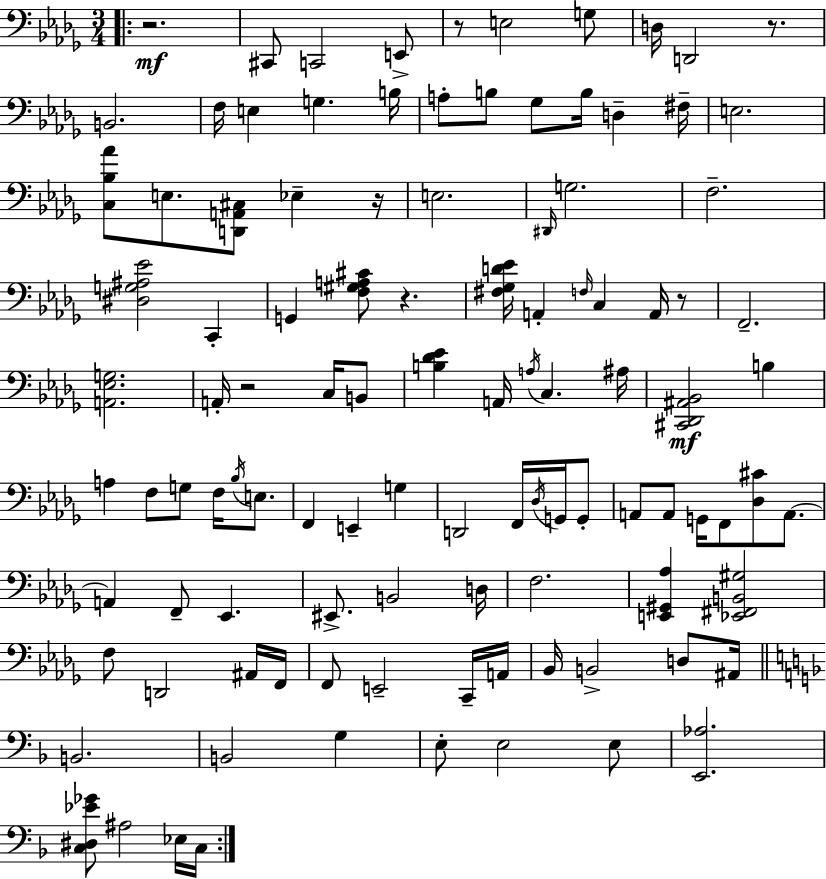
{
  \clef bass
  \numericTimeSignature
  \time 3/4
  \key bes \minor
  \repeat volta 2 { \bar ".|:" r2.\mf | cis,8 c,2 e,8-> | r8 e2 g8 | d16 d,2 r8. | \break b,2. | f16 e4 g4. b16 | a8-. b8 ges8 b16 d4-- fis16-- | e2. | \break <c bes aes'>8 e8. <d, a, cis>8 ees4-- r16 | e2. | \grace { dis,16 } g2. | f2.-- | \break <dis g ais ees'>2 c,4-. | g,4 <f gis a cis'>8 r4. | <fis ges d' ees'>16 a,4-. \grace { f16 } c4 a,16 r8 | f,2.-- | \break <a, ees g>2. | a,16-. r2 c16 b,8 | <b des' ees'>4 a,16 \acciaccatura { a16 } c4. ais16 | <cis, des, ais, bes,>2\mf b4 | \break a4 f8 g8 f16 \acciaccatura { bes16 } e8. | f,4 e,4-- g4 | d,2 f,16 \acciaccatura { des16 } g,16 g,8-. | a,8 a,8 g,16 f,8 <des cis'>8 a,8.~ | \break a,4 f,8-- ees,4. | eis,8.-> b,2 d16 | f2. | <e, gis, aes>4 <ees, fis, b, gis>2 | \break f8 d,2 ais,16 f,16 | f,8 e,2-- c,16-- a,16 | bes,16 b,2-> d8 ais,16 | \bar "||" \break \key f \major b,2. | b,2 g4 | e8-. e2 e8 | <e, aes>2. | \break <c dis ees' ges'>8 ais2 ees16 c16 | }
}